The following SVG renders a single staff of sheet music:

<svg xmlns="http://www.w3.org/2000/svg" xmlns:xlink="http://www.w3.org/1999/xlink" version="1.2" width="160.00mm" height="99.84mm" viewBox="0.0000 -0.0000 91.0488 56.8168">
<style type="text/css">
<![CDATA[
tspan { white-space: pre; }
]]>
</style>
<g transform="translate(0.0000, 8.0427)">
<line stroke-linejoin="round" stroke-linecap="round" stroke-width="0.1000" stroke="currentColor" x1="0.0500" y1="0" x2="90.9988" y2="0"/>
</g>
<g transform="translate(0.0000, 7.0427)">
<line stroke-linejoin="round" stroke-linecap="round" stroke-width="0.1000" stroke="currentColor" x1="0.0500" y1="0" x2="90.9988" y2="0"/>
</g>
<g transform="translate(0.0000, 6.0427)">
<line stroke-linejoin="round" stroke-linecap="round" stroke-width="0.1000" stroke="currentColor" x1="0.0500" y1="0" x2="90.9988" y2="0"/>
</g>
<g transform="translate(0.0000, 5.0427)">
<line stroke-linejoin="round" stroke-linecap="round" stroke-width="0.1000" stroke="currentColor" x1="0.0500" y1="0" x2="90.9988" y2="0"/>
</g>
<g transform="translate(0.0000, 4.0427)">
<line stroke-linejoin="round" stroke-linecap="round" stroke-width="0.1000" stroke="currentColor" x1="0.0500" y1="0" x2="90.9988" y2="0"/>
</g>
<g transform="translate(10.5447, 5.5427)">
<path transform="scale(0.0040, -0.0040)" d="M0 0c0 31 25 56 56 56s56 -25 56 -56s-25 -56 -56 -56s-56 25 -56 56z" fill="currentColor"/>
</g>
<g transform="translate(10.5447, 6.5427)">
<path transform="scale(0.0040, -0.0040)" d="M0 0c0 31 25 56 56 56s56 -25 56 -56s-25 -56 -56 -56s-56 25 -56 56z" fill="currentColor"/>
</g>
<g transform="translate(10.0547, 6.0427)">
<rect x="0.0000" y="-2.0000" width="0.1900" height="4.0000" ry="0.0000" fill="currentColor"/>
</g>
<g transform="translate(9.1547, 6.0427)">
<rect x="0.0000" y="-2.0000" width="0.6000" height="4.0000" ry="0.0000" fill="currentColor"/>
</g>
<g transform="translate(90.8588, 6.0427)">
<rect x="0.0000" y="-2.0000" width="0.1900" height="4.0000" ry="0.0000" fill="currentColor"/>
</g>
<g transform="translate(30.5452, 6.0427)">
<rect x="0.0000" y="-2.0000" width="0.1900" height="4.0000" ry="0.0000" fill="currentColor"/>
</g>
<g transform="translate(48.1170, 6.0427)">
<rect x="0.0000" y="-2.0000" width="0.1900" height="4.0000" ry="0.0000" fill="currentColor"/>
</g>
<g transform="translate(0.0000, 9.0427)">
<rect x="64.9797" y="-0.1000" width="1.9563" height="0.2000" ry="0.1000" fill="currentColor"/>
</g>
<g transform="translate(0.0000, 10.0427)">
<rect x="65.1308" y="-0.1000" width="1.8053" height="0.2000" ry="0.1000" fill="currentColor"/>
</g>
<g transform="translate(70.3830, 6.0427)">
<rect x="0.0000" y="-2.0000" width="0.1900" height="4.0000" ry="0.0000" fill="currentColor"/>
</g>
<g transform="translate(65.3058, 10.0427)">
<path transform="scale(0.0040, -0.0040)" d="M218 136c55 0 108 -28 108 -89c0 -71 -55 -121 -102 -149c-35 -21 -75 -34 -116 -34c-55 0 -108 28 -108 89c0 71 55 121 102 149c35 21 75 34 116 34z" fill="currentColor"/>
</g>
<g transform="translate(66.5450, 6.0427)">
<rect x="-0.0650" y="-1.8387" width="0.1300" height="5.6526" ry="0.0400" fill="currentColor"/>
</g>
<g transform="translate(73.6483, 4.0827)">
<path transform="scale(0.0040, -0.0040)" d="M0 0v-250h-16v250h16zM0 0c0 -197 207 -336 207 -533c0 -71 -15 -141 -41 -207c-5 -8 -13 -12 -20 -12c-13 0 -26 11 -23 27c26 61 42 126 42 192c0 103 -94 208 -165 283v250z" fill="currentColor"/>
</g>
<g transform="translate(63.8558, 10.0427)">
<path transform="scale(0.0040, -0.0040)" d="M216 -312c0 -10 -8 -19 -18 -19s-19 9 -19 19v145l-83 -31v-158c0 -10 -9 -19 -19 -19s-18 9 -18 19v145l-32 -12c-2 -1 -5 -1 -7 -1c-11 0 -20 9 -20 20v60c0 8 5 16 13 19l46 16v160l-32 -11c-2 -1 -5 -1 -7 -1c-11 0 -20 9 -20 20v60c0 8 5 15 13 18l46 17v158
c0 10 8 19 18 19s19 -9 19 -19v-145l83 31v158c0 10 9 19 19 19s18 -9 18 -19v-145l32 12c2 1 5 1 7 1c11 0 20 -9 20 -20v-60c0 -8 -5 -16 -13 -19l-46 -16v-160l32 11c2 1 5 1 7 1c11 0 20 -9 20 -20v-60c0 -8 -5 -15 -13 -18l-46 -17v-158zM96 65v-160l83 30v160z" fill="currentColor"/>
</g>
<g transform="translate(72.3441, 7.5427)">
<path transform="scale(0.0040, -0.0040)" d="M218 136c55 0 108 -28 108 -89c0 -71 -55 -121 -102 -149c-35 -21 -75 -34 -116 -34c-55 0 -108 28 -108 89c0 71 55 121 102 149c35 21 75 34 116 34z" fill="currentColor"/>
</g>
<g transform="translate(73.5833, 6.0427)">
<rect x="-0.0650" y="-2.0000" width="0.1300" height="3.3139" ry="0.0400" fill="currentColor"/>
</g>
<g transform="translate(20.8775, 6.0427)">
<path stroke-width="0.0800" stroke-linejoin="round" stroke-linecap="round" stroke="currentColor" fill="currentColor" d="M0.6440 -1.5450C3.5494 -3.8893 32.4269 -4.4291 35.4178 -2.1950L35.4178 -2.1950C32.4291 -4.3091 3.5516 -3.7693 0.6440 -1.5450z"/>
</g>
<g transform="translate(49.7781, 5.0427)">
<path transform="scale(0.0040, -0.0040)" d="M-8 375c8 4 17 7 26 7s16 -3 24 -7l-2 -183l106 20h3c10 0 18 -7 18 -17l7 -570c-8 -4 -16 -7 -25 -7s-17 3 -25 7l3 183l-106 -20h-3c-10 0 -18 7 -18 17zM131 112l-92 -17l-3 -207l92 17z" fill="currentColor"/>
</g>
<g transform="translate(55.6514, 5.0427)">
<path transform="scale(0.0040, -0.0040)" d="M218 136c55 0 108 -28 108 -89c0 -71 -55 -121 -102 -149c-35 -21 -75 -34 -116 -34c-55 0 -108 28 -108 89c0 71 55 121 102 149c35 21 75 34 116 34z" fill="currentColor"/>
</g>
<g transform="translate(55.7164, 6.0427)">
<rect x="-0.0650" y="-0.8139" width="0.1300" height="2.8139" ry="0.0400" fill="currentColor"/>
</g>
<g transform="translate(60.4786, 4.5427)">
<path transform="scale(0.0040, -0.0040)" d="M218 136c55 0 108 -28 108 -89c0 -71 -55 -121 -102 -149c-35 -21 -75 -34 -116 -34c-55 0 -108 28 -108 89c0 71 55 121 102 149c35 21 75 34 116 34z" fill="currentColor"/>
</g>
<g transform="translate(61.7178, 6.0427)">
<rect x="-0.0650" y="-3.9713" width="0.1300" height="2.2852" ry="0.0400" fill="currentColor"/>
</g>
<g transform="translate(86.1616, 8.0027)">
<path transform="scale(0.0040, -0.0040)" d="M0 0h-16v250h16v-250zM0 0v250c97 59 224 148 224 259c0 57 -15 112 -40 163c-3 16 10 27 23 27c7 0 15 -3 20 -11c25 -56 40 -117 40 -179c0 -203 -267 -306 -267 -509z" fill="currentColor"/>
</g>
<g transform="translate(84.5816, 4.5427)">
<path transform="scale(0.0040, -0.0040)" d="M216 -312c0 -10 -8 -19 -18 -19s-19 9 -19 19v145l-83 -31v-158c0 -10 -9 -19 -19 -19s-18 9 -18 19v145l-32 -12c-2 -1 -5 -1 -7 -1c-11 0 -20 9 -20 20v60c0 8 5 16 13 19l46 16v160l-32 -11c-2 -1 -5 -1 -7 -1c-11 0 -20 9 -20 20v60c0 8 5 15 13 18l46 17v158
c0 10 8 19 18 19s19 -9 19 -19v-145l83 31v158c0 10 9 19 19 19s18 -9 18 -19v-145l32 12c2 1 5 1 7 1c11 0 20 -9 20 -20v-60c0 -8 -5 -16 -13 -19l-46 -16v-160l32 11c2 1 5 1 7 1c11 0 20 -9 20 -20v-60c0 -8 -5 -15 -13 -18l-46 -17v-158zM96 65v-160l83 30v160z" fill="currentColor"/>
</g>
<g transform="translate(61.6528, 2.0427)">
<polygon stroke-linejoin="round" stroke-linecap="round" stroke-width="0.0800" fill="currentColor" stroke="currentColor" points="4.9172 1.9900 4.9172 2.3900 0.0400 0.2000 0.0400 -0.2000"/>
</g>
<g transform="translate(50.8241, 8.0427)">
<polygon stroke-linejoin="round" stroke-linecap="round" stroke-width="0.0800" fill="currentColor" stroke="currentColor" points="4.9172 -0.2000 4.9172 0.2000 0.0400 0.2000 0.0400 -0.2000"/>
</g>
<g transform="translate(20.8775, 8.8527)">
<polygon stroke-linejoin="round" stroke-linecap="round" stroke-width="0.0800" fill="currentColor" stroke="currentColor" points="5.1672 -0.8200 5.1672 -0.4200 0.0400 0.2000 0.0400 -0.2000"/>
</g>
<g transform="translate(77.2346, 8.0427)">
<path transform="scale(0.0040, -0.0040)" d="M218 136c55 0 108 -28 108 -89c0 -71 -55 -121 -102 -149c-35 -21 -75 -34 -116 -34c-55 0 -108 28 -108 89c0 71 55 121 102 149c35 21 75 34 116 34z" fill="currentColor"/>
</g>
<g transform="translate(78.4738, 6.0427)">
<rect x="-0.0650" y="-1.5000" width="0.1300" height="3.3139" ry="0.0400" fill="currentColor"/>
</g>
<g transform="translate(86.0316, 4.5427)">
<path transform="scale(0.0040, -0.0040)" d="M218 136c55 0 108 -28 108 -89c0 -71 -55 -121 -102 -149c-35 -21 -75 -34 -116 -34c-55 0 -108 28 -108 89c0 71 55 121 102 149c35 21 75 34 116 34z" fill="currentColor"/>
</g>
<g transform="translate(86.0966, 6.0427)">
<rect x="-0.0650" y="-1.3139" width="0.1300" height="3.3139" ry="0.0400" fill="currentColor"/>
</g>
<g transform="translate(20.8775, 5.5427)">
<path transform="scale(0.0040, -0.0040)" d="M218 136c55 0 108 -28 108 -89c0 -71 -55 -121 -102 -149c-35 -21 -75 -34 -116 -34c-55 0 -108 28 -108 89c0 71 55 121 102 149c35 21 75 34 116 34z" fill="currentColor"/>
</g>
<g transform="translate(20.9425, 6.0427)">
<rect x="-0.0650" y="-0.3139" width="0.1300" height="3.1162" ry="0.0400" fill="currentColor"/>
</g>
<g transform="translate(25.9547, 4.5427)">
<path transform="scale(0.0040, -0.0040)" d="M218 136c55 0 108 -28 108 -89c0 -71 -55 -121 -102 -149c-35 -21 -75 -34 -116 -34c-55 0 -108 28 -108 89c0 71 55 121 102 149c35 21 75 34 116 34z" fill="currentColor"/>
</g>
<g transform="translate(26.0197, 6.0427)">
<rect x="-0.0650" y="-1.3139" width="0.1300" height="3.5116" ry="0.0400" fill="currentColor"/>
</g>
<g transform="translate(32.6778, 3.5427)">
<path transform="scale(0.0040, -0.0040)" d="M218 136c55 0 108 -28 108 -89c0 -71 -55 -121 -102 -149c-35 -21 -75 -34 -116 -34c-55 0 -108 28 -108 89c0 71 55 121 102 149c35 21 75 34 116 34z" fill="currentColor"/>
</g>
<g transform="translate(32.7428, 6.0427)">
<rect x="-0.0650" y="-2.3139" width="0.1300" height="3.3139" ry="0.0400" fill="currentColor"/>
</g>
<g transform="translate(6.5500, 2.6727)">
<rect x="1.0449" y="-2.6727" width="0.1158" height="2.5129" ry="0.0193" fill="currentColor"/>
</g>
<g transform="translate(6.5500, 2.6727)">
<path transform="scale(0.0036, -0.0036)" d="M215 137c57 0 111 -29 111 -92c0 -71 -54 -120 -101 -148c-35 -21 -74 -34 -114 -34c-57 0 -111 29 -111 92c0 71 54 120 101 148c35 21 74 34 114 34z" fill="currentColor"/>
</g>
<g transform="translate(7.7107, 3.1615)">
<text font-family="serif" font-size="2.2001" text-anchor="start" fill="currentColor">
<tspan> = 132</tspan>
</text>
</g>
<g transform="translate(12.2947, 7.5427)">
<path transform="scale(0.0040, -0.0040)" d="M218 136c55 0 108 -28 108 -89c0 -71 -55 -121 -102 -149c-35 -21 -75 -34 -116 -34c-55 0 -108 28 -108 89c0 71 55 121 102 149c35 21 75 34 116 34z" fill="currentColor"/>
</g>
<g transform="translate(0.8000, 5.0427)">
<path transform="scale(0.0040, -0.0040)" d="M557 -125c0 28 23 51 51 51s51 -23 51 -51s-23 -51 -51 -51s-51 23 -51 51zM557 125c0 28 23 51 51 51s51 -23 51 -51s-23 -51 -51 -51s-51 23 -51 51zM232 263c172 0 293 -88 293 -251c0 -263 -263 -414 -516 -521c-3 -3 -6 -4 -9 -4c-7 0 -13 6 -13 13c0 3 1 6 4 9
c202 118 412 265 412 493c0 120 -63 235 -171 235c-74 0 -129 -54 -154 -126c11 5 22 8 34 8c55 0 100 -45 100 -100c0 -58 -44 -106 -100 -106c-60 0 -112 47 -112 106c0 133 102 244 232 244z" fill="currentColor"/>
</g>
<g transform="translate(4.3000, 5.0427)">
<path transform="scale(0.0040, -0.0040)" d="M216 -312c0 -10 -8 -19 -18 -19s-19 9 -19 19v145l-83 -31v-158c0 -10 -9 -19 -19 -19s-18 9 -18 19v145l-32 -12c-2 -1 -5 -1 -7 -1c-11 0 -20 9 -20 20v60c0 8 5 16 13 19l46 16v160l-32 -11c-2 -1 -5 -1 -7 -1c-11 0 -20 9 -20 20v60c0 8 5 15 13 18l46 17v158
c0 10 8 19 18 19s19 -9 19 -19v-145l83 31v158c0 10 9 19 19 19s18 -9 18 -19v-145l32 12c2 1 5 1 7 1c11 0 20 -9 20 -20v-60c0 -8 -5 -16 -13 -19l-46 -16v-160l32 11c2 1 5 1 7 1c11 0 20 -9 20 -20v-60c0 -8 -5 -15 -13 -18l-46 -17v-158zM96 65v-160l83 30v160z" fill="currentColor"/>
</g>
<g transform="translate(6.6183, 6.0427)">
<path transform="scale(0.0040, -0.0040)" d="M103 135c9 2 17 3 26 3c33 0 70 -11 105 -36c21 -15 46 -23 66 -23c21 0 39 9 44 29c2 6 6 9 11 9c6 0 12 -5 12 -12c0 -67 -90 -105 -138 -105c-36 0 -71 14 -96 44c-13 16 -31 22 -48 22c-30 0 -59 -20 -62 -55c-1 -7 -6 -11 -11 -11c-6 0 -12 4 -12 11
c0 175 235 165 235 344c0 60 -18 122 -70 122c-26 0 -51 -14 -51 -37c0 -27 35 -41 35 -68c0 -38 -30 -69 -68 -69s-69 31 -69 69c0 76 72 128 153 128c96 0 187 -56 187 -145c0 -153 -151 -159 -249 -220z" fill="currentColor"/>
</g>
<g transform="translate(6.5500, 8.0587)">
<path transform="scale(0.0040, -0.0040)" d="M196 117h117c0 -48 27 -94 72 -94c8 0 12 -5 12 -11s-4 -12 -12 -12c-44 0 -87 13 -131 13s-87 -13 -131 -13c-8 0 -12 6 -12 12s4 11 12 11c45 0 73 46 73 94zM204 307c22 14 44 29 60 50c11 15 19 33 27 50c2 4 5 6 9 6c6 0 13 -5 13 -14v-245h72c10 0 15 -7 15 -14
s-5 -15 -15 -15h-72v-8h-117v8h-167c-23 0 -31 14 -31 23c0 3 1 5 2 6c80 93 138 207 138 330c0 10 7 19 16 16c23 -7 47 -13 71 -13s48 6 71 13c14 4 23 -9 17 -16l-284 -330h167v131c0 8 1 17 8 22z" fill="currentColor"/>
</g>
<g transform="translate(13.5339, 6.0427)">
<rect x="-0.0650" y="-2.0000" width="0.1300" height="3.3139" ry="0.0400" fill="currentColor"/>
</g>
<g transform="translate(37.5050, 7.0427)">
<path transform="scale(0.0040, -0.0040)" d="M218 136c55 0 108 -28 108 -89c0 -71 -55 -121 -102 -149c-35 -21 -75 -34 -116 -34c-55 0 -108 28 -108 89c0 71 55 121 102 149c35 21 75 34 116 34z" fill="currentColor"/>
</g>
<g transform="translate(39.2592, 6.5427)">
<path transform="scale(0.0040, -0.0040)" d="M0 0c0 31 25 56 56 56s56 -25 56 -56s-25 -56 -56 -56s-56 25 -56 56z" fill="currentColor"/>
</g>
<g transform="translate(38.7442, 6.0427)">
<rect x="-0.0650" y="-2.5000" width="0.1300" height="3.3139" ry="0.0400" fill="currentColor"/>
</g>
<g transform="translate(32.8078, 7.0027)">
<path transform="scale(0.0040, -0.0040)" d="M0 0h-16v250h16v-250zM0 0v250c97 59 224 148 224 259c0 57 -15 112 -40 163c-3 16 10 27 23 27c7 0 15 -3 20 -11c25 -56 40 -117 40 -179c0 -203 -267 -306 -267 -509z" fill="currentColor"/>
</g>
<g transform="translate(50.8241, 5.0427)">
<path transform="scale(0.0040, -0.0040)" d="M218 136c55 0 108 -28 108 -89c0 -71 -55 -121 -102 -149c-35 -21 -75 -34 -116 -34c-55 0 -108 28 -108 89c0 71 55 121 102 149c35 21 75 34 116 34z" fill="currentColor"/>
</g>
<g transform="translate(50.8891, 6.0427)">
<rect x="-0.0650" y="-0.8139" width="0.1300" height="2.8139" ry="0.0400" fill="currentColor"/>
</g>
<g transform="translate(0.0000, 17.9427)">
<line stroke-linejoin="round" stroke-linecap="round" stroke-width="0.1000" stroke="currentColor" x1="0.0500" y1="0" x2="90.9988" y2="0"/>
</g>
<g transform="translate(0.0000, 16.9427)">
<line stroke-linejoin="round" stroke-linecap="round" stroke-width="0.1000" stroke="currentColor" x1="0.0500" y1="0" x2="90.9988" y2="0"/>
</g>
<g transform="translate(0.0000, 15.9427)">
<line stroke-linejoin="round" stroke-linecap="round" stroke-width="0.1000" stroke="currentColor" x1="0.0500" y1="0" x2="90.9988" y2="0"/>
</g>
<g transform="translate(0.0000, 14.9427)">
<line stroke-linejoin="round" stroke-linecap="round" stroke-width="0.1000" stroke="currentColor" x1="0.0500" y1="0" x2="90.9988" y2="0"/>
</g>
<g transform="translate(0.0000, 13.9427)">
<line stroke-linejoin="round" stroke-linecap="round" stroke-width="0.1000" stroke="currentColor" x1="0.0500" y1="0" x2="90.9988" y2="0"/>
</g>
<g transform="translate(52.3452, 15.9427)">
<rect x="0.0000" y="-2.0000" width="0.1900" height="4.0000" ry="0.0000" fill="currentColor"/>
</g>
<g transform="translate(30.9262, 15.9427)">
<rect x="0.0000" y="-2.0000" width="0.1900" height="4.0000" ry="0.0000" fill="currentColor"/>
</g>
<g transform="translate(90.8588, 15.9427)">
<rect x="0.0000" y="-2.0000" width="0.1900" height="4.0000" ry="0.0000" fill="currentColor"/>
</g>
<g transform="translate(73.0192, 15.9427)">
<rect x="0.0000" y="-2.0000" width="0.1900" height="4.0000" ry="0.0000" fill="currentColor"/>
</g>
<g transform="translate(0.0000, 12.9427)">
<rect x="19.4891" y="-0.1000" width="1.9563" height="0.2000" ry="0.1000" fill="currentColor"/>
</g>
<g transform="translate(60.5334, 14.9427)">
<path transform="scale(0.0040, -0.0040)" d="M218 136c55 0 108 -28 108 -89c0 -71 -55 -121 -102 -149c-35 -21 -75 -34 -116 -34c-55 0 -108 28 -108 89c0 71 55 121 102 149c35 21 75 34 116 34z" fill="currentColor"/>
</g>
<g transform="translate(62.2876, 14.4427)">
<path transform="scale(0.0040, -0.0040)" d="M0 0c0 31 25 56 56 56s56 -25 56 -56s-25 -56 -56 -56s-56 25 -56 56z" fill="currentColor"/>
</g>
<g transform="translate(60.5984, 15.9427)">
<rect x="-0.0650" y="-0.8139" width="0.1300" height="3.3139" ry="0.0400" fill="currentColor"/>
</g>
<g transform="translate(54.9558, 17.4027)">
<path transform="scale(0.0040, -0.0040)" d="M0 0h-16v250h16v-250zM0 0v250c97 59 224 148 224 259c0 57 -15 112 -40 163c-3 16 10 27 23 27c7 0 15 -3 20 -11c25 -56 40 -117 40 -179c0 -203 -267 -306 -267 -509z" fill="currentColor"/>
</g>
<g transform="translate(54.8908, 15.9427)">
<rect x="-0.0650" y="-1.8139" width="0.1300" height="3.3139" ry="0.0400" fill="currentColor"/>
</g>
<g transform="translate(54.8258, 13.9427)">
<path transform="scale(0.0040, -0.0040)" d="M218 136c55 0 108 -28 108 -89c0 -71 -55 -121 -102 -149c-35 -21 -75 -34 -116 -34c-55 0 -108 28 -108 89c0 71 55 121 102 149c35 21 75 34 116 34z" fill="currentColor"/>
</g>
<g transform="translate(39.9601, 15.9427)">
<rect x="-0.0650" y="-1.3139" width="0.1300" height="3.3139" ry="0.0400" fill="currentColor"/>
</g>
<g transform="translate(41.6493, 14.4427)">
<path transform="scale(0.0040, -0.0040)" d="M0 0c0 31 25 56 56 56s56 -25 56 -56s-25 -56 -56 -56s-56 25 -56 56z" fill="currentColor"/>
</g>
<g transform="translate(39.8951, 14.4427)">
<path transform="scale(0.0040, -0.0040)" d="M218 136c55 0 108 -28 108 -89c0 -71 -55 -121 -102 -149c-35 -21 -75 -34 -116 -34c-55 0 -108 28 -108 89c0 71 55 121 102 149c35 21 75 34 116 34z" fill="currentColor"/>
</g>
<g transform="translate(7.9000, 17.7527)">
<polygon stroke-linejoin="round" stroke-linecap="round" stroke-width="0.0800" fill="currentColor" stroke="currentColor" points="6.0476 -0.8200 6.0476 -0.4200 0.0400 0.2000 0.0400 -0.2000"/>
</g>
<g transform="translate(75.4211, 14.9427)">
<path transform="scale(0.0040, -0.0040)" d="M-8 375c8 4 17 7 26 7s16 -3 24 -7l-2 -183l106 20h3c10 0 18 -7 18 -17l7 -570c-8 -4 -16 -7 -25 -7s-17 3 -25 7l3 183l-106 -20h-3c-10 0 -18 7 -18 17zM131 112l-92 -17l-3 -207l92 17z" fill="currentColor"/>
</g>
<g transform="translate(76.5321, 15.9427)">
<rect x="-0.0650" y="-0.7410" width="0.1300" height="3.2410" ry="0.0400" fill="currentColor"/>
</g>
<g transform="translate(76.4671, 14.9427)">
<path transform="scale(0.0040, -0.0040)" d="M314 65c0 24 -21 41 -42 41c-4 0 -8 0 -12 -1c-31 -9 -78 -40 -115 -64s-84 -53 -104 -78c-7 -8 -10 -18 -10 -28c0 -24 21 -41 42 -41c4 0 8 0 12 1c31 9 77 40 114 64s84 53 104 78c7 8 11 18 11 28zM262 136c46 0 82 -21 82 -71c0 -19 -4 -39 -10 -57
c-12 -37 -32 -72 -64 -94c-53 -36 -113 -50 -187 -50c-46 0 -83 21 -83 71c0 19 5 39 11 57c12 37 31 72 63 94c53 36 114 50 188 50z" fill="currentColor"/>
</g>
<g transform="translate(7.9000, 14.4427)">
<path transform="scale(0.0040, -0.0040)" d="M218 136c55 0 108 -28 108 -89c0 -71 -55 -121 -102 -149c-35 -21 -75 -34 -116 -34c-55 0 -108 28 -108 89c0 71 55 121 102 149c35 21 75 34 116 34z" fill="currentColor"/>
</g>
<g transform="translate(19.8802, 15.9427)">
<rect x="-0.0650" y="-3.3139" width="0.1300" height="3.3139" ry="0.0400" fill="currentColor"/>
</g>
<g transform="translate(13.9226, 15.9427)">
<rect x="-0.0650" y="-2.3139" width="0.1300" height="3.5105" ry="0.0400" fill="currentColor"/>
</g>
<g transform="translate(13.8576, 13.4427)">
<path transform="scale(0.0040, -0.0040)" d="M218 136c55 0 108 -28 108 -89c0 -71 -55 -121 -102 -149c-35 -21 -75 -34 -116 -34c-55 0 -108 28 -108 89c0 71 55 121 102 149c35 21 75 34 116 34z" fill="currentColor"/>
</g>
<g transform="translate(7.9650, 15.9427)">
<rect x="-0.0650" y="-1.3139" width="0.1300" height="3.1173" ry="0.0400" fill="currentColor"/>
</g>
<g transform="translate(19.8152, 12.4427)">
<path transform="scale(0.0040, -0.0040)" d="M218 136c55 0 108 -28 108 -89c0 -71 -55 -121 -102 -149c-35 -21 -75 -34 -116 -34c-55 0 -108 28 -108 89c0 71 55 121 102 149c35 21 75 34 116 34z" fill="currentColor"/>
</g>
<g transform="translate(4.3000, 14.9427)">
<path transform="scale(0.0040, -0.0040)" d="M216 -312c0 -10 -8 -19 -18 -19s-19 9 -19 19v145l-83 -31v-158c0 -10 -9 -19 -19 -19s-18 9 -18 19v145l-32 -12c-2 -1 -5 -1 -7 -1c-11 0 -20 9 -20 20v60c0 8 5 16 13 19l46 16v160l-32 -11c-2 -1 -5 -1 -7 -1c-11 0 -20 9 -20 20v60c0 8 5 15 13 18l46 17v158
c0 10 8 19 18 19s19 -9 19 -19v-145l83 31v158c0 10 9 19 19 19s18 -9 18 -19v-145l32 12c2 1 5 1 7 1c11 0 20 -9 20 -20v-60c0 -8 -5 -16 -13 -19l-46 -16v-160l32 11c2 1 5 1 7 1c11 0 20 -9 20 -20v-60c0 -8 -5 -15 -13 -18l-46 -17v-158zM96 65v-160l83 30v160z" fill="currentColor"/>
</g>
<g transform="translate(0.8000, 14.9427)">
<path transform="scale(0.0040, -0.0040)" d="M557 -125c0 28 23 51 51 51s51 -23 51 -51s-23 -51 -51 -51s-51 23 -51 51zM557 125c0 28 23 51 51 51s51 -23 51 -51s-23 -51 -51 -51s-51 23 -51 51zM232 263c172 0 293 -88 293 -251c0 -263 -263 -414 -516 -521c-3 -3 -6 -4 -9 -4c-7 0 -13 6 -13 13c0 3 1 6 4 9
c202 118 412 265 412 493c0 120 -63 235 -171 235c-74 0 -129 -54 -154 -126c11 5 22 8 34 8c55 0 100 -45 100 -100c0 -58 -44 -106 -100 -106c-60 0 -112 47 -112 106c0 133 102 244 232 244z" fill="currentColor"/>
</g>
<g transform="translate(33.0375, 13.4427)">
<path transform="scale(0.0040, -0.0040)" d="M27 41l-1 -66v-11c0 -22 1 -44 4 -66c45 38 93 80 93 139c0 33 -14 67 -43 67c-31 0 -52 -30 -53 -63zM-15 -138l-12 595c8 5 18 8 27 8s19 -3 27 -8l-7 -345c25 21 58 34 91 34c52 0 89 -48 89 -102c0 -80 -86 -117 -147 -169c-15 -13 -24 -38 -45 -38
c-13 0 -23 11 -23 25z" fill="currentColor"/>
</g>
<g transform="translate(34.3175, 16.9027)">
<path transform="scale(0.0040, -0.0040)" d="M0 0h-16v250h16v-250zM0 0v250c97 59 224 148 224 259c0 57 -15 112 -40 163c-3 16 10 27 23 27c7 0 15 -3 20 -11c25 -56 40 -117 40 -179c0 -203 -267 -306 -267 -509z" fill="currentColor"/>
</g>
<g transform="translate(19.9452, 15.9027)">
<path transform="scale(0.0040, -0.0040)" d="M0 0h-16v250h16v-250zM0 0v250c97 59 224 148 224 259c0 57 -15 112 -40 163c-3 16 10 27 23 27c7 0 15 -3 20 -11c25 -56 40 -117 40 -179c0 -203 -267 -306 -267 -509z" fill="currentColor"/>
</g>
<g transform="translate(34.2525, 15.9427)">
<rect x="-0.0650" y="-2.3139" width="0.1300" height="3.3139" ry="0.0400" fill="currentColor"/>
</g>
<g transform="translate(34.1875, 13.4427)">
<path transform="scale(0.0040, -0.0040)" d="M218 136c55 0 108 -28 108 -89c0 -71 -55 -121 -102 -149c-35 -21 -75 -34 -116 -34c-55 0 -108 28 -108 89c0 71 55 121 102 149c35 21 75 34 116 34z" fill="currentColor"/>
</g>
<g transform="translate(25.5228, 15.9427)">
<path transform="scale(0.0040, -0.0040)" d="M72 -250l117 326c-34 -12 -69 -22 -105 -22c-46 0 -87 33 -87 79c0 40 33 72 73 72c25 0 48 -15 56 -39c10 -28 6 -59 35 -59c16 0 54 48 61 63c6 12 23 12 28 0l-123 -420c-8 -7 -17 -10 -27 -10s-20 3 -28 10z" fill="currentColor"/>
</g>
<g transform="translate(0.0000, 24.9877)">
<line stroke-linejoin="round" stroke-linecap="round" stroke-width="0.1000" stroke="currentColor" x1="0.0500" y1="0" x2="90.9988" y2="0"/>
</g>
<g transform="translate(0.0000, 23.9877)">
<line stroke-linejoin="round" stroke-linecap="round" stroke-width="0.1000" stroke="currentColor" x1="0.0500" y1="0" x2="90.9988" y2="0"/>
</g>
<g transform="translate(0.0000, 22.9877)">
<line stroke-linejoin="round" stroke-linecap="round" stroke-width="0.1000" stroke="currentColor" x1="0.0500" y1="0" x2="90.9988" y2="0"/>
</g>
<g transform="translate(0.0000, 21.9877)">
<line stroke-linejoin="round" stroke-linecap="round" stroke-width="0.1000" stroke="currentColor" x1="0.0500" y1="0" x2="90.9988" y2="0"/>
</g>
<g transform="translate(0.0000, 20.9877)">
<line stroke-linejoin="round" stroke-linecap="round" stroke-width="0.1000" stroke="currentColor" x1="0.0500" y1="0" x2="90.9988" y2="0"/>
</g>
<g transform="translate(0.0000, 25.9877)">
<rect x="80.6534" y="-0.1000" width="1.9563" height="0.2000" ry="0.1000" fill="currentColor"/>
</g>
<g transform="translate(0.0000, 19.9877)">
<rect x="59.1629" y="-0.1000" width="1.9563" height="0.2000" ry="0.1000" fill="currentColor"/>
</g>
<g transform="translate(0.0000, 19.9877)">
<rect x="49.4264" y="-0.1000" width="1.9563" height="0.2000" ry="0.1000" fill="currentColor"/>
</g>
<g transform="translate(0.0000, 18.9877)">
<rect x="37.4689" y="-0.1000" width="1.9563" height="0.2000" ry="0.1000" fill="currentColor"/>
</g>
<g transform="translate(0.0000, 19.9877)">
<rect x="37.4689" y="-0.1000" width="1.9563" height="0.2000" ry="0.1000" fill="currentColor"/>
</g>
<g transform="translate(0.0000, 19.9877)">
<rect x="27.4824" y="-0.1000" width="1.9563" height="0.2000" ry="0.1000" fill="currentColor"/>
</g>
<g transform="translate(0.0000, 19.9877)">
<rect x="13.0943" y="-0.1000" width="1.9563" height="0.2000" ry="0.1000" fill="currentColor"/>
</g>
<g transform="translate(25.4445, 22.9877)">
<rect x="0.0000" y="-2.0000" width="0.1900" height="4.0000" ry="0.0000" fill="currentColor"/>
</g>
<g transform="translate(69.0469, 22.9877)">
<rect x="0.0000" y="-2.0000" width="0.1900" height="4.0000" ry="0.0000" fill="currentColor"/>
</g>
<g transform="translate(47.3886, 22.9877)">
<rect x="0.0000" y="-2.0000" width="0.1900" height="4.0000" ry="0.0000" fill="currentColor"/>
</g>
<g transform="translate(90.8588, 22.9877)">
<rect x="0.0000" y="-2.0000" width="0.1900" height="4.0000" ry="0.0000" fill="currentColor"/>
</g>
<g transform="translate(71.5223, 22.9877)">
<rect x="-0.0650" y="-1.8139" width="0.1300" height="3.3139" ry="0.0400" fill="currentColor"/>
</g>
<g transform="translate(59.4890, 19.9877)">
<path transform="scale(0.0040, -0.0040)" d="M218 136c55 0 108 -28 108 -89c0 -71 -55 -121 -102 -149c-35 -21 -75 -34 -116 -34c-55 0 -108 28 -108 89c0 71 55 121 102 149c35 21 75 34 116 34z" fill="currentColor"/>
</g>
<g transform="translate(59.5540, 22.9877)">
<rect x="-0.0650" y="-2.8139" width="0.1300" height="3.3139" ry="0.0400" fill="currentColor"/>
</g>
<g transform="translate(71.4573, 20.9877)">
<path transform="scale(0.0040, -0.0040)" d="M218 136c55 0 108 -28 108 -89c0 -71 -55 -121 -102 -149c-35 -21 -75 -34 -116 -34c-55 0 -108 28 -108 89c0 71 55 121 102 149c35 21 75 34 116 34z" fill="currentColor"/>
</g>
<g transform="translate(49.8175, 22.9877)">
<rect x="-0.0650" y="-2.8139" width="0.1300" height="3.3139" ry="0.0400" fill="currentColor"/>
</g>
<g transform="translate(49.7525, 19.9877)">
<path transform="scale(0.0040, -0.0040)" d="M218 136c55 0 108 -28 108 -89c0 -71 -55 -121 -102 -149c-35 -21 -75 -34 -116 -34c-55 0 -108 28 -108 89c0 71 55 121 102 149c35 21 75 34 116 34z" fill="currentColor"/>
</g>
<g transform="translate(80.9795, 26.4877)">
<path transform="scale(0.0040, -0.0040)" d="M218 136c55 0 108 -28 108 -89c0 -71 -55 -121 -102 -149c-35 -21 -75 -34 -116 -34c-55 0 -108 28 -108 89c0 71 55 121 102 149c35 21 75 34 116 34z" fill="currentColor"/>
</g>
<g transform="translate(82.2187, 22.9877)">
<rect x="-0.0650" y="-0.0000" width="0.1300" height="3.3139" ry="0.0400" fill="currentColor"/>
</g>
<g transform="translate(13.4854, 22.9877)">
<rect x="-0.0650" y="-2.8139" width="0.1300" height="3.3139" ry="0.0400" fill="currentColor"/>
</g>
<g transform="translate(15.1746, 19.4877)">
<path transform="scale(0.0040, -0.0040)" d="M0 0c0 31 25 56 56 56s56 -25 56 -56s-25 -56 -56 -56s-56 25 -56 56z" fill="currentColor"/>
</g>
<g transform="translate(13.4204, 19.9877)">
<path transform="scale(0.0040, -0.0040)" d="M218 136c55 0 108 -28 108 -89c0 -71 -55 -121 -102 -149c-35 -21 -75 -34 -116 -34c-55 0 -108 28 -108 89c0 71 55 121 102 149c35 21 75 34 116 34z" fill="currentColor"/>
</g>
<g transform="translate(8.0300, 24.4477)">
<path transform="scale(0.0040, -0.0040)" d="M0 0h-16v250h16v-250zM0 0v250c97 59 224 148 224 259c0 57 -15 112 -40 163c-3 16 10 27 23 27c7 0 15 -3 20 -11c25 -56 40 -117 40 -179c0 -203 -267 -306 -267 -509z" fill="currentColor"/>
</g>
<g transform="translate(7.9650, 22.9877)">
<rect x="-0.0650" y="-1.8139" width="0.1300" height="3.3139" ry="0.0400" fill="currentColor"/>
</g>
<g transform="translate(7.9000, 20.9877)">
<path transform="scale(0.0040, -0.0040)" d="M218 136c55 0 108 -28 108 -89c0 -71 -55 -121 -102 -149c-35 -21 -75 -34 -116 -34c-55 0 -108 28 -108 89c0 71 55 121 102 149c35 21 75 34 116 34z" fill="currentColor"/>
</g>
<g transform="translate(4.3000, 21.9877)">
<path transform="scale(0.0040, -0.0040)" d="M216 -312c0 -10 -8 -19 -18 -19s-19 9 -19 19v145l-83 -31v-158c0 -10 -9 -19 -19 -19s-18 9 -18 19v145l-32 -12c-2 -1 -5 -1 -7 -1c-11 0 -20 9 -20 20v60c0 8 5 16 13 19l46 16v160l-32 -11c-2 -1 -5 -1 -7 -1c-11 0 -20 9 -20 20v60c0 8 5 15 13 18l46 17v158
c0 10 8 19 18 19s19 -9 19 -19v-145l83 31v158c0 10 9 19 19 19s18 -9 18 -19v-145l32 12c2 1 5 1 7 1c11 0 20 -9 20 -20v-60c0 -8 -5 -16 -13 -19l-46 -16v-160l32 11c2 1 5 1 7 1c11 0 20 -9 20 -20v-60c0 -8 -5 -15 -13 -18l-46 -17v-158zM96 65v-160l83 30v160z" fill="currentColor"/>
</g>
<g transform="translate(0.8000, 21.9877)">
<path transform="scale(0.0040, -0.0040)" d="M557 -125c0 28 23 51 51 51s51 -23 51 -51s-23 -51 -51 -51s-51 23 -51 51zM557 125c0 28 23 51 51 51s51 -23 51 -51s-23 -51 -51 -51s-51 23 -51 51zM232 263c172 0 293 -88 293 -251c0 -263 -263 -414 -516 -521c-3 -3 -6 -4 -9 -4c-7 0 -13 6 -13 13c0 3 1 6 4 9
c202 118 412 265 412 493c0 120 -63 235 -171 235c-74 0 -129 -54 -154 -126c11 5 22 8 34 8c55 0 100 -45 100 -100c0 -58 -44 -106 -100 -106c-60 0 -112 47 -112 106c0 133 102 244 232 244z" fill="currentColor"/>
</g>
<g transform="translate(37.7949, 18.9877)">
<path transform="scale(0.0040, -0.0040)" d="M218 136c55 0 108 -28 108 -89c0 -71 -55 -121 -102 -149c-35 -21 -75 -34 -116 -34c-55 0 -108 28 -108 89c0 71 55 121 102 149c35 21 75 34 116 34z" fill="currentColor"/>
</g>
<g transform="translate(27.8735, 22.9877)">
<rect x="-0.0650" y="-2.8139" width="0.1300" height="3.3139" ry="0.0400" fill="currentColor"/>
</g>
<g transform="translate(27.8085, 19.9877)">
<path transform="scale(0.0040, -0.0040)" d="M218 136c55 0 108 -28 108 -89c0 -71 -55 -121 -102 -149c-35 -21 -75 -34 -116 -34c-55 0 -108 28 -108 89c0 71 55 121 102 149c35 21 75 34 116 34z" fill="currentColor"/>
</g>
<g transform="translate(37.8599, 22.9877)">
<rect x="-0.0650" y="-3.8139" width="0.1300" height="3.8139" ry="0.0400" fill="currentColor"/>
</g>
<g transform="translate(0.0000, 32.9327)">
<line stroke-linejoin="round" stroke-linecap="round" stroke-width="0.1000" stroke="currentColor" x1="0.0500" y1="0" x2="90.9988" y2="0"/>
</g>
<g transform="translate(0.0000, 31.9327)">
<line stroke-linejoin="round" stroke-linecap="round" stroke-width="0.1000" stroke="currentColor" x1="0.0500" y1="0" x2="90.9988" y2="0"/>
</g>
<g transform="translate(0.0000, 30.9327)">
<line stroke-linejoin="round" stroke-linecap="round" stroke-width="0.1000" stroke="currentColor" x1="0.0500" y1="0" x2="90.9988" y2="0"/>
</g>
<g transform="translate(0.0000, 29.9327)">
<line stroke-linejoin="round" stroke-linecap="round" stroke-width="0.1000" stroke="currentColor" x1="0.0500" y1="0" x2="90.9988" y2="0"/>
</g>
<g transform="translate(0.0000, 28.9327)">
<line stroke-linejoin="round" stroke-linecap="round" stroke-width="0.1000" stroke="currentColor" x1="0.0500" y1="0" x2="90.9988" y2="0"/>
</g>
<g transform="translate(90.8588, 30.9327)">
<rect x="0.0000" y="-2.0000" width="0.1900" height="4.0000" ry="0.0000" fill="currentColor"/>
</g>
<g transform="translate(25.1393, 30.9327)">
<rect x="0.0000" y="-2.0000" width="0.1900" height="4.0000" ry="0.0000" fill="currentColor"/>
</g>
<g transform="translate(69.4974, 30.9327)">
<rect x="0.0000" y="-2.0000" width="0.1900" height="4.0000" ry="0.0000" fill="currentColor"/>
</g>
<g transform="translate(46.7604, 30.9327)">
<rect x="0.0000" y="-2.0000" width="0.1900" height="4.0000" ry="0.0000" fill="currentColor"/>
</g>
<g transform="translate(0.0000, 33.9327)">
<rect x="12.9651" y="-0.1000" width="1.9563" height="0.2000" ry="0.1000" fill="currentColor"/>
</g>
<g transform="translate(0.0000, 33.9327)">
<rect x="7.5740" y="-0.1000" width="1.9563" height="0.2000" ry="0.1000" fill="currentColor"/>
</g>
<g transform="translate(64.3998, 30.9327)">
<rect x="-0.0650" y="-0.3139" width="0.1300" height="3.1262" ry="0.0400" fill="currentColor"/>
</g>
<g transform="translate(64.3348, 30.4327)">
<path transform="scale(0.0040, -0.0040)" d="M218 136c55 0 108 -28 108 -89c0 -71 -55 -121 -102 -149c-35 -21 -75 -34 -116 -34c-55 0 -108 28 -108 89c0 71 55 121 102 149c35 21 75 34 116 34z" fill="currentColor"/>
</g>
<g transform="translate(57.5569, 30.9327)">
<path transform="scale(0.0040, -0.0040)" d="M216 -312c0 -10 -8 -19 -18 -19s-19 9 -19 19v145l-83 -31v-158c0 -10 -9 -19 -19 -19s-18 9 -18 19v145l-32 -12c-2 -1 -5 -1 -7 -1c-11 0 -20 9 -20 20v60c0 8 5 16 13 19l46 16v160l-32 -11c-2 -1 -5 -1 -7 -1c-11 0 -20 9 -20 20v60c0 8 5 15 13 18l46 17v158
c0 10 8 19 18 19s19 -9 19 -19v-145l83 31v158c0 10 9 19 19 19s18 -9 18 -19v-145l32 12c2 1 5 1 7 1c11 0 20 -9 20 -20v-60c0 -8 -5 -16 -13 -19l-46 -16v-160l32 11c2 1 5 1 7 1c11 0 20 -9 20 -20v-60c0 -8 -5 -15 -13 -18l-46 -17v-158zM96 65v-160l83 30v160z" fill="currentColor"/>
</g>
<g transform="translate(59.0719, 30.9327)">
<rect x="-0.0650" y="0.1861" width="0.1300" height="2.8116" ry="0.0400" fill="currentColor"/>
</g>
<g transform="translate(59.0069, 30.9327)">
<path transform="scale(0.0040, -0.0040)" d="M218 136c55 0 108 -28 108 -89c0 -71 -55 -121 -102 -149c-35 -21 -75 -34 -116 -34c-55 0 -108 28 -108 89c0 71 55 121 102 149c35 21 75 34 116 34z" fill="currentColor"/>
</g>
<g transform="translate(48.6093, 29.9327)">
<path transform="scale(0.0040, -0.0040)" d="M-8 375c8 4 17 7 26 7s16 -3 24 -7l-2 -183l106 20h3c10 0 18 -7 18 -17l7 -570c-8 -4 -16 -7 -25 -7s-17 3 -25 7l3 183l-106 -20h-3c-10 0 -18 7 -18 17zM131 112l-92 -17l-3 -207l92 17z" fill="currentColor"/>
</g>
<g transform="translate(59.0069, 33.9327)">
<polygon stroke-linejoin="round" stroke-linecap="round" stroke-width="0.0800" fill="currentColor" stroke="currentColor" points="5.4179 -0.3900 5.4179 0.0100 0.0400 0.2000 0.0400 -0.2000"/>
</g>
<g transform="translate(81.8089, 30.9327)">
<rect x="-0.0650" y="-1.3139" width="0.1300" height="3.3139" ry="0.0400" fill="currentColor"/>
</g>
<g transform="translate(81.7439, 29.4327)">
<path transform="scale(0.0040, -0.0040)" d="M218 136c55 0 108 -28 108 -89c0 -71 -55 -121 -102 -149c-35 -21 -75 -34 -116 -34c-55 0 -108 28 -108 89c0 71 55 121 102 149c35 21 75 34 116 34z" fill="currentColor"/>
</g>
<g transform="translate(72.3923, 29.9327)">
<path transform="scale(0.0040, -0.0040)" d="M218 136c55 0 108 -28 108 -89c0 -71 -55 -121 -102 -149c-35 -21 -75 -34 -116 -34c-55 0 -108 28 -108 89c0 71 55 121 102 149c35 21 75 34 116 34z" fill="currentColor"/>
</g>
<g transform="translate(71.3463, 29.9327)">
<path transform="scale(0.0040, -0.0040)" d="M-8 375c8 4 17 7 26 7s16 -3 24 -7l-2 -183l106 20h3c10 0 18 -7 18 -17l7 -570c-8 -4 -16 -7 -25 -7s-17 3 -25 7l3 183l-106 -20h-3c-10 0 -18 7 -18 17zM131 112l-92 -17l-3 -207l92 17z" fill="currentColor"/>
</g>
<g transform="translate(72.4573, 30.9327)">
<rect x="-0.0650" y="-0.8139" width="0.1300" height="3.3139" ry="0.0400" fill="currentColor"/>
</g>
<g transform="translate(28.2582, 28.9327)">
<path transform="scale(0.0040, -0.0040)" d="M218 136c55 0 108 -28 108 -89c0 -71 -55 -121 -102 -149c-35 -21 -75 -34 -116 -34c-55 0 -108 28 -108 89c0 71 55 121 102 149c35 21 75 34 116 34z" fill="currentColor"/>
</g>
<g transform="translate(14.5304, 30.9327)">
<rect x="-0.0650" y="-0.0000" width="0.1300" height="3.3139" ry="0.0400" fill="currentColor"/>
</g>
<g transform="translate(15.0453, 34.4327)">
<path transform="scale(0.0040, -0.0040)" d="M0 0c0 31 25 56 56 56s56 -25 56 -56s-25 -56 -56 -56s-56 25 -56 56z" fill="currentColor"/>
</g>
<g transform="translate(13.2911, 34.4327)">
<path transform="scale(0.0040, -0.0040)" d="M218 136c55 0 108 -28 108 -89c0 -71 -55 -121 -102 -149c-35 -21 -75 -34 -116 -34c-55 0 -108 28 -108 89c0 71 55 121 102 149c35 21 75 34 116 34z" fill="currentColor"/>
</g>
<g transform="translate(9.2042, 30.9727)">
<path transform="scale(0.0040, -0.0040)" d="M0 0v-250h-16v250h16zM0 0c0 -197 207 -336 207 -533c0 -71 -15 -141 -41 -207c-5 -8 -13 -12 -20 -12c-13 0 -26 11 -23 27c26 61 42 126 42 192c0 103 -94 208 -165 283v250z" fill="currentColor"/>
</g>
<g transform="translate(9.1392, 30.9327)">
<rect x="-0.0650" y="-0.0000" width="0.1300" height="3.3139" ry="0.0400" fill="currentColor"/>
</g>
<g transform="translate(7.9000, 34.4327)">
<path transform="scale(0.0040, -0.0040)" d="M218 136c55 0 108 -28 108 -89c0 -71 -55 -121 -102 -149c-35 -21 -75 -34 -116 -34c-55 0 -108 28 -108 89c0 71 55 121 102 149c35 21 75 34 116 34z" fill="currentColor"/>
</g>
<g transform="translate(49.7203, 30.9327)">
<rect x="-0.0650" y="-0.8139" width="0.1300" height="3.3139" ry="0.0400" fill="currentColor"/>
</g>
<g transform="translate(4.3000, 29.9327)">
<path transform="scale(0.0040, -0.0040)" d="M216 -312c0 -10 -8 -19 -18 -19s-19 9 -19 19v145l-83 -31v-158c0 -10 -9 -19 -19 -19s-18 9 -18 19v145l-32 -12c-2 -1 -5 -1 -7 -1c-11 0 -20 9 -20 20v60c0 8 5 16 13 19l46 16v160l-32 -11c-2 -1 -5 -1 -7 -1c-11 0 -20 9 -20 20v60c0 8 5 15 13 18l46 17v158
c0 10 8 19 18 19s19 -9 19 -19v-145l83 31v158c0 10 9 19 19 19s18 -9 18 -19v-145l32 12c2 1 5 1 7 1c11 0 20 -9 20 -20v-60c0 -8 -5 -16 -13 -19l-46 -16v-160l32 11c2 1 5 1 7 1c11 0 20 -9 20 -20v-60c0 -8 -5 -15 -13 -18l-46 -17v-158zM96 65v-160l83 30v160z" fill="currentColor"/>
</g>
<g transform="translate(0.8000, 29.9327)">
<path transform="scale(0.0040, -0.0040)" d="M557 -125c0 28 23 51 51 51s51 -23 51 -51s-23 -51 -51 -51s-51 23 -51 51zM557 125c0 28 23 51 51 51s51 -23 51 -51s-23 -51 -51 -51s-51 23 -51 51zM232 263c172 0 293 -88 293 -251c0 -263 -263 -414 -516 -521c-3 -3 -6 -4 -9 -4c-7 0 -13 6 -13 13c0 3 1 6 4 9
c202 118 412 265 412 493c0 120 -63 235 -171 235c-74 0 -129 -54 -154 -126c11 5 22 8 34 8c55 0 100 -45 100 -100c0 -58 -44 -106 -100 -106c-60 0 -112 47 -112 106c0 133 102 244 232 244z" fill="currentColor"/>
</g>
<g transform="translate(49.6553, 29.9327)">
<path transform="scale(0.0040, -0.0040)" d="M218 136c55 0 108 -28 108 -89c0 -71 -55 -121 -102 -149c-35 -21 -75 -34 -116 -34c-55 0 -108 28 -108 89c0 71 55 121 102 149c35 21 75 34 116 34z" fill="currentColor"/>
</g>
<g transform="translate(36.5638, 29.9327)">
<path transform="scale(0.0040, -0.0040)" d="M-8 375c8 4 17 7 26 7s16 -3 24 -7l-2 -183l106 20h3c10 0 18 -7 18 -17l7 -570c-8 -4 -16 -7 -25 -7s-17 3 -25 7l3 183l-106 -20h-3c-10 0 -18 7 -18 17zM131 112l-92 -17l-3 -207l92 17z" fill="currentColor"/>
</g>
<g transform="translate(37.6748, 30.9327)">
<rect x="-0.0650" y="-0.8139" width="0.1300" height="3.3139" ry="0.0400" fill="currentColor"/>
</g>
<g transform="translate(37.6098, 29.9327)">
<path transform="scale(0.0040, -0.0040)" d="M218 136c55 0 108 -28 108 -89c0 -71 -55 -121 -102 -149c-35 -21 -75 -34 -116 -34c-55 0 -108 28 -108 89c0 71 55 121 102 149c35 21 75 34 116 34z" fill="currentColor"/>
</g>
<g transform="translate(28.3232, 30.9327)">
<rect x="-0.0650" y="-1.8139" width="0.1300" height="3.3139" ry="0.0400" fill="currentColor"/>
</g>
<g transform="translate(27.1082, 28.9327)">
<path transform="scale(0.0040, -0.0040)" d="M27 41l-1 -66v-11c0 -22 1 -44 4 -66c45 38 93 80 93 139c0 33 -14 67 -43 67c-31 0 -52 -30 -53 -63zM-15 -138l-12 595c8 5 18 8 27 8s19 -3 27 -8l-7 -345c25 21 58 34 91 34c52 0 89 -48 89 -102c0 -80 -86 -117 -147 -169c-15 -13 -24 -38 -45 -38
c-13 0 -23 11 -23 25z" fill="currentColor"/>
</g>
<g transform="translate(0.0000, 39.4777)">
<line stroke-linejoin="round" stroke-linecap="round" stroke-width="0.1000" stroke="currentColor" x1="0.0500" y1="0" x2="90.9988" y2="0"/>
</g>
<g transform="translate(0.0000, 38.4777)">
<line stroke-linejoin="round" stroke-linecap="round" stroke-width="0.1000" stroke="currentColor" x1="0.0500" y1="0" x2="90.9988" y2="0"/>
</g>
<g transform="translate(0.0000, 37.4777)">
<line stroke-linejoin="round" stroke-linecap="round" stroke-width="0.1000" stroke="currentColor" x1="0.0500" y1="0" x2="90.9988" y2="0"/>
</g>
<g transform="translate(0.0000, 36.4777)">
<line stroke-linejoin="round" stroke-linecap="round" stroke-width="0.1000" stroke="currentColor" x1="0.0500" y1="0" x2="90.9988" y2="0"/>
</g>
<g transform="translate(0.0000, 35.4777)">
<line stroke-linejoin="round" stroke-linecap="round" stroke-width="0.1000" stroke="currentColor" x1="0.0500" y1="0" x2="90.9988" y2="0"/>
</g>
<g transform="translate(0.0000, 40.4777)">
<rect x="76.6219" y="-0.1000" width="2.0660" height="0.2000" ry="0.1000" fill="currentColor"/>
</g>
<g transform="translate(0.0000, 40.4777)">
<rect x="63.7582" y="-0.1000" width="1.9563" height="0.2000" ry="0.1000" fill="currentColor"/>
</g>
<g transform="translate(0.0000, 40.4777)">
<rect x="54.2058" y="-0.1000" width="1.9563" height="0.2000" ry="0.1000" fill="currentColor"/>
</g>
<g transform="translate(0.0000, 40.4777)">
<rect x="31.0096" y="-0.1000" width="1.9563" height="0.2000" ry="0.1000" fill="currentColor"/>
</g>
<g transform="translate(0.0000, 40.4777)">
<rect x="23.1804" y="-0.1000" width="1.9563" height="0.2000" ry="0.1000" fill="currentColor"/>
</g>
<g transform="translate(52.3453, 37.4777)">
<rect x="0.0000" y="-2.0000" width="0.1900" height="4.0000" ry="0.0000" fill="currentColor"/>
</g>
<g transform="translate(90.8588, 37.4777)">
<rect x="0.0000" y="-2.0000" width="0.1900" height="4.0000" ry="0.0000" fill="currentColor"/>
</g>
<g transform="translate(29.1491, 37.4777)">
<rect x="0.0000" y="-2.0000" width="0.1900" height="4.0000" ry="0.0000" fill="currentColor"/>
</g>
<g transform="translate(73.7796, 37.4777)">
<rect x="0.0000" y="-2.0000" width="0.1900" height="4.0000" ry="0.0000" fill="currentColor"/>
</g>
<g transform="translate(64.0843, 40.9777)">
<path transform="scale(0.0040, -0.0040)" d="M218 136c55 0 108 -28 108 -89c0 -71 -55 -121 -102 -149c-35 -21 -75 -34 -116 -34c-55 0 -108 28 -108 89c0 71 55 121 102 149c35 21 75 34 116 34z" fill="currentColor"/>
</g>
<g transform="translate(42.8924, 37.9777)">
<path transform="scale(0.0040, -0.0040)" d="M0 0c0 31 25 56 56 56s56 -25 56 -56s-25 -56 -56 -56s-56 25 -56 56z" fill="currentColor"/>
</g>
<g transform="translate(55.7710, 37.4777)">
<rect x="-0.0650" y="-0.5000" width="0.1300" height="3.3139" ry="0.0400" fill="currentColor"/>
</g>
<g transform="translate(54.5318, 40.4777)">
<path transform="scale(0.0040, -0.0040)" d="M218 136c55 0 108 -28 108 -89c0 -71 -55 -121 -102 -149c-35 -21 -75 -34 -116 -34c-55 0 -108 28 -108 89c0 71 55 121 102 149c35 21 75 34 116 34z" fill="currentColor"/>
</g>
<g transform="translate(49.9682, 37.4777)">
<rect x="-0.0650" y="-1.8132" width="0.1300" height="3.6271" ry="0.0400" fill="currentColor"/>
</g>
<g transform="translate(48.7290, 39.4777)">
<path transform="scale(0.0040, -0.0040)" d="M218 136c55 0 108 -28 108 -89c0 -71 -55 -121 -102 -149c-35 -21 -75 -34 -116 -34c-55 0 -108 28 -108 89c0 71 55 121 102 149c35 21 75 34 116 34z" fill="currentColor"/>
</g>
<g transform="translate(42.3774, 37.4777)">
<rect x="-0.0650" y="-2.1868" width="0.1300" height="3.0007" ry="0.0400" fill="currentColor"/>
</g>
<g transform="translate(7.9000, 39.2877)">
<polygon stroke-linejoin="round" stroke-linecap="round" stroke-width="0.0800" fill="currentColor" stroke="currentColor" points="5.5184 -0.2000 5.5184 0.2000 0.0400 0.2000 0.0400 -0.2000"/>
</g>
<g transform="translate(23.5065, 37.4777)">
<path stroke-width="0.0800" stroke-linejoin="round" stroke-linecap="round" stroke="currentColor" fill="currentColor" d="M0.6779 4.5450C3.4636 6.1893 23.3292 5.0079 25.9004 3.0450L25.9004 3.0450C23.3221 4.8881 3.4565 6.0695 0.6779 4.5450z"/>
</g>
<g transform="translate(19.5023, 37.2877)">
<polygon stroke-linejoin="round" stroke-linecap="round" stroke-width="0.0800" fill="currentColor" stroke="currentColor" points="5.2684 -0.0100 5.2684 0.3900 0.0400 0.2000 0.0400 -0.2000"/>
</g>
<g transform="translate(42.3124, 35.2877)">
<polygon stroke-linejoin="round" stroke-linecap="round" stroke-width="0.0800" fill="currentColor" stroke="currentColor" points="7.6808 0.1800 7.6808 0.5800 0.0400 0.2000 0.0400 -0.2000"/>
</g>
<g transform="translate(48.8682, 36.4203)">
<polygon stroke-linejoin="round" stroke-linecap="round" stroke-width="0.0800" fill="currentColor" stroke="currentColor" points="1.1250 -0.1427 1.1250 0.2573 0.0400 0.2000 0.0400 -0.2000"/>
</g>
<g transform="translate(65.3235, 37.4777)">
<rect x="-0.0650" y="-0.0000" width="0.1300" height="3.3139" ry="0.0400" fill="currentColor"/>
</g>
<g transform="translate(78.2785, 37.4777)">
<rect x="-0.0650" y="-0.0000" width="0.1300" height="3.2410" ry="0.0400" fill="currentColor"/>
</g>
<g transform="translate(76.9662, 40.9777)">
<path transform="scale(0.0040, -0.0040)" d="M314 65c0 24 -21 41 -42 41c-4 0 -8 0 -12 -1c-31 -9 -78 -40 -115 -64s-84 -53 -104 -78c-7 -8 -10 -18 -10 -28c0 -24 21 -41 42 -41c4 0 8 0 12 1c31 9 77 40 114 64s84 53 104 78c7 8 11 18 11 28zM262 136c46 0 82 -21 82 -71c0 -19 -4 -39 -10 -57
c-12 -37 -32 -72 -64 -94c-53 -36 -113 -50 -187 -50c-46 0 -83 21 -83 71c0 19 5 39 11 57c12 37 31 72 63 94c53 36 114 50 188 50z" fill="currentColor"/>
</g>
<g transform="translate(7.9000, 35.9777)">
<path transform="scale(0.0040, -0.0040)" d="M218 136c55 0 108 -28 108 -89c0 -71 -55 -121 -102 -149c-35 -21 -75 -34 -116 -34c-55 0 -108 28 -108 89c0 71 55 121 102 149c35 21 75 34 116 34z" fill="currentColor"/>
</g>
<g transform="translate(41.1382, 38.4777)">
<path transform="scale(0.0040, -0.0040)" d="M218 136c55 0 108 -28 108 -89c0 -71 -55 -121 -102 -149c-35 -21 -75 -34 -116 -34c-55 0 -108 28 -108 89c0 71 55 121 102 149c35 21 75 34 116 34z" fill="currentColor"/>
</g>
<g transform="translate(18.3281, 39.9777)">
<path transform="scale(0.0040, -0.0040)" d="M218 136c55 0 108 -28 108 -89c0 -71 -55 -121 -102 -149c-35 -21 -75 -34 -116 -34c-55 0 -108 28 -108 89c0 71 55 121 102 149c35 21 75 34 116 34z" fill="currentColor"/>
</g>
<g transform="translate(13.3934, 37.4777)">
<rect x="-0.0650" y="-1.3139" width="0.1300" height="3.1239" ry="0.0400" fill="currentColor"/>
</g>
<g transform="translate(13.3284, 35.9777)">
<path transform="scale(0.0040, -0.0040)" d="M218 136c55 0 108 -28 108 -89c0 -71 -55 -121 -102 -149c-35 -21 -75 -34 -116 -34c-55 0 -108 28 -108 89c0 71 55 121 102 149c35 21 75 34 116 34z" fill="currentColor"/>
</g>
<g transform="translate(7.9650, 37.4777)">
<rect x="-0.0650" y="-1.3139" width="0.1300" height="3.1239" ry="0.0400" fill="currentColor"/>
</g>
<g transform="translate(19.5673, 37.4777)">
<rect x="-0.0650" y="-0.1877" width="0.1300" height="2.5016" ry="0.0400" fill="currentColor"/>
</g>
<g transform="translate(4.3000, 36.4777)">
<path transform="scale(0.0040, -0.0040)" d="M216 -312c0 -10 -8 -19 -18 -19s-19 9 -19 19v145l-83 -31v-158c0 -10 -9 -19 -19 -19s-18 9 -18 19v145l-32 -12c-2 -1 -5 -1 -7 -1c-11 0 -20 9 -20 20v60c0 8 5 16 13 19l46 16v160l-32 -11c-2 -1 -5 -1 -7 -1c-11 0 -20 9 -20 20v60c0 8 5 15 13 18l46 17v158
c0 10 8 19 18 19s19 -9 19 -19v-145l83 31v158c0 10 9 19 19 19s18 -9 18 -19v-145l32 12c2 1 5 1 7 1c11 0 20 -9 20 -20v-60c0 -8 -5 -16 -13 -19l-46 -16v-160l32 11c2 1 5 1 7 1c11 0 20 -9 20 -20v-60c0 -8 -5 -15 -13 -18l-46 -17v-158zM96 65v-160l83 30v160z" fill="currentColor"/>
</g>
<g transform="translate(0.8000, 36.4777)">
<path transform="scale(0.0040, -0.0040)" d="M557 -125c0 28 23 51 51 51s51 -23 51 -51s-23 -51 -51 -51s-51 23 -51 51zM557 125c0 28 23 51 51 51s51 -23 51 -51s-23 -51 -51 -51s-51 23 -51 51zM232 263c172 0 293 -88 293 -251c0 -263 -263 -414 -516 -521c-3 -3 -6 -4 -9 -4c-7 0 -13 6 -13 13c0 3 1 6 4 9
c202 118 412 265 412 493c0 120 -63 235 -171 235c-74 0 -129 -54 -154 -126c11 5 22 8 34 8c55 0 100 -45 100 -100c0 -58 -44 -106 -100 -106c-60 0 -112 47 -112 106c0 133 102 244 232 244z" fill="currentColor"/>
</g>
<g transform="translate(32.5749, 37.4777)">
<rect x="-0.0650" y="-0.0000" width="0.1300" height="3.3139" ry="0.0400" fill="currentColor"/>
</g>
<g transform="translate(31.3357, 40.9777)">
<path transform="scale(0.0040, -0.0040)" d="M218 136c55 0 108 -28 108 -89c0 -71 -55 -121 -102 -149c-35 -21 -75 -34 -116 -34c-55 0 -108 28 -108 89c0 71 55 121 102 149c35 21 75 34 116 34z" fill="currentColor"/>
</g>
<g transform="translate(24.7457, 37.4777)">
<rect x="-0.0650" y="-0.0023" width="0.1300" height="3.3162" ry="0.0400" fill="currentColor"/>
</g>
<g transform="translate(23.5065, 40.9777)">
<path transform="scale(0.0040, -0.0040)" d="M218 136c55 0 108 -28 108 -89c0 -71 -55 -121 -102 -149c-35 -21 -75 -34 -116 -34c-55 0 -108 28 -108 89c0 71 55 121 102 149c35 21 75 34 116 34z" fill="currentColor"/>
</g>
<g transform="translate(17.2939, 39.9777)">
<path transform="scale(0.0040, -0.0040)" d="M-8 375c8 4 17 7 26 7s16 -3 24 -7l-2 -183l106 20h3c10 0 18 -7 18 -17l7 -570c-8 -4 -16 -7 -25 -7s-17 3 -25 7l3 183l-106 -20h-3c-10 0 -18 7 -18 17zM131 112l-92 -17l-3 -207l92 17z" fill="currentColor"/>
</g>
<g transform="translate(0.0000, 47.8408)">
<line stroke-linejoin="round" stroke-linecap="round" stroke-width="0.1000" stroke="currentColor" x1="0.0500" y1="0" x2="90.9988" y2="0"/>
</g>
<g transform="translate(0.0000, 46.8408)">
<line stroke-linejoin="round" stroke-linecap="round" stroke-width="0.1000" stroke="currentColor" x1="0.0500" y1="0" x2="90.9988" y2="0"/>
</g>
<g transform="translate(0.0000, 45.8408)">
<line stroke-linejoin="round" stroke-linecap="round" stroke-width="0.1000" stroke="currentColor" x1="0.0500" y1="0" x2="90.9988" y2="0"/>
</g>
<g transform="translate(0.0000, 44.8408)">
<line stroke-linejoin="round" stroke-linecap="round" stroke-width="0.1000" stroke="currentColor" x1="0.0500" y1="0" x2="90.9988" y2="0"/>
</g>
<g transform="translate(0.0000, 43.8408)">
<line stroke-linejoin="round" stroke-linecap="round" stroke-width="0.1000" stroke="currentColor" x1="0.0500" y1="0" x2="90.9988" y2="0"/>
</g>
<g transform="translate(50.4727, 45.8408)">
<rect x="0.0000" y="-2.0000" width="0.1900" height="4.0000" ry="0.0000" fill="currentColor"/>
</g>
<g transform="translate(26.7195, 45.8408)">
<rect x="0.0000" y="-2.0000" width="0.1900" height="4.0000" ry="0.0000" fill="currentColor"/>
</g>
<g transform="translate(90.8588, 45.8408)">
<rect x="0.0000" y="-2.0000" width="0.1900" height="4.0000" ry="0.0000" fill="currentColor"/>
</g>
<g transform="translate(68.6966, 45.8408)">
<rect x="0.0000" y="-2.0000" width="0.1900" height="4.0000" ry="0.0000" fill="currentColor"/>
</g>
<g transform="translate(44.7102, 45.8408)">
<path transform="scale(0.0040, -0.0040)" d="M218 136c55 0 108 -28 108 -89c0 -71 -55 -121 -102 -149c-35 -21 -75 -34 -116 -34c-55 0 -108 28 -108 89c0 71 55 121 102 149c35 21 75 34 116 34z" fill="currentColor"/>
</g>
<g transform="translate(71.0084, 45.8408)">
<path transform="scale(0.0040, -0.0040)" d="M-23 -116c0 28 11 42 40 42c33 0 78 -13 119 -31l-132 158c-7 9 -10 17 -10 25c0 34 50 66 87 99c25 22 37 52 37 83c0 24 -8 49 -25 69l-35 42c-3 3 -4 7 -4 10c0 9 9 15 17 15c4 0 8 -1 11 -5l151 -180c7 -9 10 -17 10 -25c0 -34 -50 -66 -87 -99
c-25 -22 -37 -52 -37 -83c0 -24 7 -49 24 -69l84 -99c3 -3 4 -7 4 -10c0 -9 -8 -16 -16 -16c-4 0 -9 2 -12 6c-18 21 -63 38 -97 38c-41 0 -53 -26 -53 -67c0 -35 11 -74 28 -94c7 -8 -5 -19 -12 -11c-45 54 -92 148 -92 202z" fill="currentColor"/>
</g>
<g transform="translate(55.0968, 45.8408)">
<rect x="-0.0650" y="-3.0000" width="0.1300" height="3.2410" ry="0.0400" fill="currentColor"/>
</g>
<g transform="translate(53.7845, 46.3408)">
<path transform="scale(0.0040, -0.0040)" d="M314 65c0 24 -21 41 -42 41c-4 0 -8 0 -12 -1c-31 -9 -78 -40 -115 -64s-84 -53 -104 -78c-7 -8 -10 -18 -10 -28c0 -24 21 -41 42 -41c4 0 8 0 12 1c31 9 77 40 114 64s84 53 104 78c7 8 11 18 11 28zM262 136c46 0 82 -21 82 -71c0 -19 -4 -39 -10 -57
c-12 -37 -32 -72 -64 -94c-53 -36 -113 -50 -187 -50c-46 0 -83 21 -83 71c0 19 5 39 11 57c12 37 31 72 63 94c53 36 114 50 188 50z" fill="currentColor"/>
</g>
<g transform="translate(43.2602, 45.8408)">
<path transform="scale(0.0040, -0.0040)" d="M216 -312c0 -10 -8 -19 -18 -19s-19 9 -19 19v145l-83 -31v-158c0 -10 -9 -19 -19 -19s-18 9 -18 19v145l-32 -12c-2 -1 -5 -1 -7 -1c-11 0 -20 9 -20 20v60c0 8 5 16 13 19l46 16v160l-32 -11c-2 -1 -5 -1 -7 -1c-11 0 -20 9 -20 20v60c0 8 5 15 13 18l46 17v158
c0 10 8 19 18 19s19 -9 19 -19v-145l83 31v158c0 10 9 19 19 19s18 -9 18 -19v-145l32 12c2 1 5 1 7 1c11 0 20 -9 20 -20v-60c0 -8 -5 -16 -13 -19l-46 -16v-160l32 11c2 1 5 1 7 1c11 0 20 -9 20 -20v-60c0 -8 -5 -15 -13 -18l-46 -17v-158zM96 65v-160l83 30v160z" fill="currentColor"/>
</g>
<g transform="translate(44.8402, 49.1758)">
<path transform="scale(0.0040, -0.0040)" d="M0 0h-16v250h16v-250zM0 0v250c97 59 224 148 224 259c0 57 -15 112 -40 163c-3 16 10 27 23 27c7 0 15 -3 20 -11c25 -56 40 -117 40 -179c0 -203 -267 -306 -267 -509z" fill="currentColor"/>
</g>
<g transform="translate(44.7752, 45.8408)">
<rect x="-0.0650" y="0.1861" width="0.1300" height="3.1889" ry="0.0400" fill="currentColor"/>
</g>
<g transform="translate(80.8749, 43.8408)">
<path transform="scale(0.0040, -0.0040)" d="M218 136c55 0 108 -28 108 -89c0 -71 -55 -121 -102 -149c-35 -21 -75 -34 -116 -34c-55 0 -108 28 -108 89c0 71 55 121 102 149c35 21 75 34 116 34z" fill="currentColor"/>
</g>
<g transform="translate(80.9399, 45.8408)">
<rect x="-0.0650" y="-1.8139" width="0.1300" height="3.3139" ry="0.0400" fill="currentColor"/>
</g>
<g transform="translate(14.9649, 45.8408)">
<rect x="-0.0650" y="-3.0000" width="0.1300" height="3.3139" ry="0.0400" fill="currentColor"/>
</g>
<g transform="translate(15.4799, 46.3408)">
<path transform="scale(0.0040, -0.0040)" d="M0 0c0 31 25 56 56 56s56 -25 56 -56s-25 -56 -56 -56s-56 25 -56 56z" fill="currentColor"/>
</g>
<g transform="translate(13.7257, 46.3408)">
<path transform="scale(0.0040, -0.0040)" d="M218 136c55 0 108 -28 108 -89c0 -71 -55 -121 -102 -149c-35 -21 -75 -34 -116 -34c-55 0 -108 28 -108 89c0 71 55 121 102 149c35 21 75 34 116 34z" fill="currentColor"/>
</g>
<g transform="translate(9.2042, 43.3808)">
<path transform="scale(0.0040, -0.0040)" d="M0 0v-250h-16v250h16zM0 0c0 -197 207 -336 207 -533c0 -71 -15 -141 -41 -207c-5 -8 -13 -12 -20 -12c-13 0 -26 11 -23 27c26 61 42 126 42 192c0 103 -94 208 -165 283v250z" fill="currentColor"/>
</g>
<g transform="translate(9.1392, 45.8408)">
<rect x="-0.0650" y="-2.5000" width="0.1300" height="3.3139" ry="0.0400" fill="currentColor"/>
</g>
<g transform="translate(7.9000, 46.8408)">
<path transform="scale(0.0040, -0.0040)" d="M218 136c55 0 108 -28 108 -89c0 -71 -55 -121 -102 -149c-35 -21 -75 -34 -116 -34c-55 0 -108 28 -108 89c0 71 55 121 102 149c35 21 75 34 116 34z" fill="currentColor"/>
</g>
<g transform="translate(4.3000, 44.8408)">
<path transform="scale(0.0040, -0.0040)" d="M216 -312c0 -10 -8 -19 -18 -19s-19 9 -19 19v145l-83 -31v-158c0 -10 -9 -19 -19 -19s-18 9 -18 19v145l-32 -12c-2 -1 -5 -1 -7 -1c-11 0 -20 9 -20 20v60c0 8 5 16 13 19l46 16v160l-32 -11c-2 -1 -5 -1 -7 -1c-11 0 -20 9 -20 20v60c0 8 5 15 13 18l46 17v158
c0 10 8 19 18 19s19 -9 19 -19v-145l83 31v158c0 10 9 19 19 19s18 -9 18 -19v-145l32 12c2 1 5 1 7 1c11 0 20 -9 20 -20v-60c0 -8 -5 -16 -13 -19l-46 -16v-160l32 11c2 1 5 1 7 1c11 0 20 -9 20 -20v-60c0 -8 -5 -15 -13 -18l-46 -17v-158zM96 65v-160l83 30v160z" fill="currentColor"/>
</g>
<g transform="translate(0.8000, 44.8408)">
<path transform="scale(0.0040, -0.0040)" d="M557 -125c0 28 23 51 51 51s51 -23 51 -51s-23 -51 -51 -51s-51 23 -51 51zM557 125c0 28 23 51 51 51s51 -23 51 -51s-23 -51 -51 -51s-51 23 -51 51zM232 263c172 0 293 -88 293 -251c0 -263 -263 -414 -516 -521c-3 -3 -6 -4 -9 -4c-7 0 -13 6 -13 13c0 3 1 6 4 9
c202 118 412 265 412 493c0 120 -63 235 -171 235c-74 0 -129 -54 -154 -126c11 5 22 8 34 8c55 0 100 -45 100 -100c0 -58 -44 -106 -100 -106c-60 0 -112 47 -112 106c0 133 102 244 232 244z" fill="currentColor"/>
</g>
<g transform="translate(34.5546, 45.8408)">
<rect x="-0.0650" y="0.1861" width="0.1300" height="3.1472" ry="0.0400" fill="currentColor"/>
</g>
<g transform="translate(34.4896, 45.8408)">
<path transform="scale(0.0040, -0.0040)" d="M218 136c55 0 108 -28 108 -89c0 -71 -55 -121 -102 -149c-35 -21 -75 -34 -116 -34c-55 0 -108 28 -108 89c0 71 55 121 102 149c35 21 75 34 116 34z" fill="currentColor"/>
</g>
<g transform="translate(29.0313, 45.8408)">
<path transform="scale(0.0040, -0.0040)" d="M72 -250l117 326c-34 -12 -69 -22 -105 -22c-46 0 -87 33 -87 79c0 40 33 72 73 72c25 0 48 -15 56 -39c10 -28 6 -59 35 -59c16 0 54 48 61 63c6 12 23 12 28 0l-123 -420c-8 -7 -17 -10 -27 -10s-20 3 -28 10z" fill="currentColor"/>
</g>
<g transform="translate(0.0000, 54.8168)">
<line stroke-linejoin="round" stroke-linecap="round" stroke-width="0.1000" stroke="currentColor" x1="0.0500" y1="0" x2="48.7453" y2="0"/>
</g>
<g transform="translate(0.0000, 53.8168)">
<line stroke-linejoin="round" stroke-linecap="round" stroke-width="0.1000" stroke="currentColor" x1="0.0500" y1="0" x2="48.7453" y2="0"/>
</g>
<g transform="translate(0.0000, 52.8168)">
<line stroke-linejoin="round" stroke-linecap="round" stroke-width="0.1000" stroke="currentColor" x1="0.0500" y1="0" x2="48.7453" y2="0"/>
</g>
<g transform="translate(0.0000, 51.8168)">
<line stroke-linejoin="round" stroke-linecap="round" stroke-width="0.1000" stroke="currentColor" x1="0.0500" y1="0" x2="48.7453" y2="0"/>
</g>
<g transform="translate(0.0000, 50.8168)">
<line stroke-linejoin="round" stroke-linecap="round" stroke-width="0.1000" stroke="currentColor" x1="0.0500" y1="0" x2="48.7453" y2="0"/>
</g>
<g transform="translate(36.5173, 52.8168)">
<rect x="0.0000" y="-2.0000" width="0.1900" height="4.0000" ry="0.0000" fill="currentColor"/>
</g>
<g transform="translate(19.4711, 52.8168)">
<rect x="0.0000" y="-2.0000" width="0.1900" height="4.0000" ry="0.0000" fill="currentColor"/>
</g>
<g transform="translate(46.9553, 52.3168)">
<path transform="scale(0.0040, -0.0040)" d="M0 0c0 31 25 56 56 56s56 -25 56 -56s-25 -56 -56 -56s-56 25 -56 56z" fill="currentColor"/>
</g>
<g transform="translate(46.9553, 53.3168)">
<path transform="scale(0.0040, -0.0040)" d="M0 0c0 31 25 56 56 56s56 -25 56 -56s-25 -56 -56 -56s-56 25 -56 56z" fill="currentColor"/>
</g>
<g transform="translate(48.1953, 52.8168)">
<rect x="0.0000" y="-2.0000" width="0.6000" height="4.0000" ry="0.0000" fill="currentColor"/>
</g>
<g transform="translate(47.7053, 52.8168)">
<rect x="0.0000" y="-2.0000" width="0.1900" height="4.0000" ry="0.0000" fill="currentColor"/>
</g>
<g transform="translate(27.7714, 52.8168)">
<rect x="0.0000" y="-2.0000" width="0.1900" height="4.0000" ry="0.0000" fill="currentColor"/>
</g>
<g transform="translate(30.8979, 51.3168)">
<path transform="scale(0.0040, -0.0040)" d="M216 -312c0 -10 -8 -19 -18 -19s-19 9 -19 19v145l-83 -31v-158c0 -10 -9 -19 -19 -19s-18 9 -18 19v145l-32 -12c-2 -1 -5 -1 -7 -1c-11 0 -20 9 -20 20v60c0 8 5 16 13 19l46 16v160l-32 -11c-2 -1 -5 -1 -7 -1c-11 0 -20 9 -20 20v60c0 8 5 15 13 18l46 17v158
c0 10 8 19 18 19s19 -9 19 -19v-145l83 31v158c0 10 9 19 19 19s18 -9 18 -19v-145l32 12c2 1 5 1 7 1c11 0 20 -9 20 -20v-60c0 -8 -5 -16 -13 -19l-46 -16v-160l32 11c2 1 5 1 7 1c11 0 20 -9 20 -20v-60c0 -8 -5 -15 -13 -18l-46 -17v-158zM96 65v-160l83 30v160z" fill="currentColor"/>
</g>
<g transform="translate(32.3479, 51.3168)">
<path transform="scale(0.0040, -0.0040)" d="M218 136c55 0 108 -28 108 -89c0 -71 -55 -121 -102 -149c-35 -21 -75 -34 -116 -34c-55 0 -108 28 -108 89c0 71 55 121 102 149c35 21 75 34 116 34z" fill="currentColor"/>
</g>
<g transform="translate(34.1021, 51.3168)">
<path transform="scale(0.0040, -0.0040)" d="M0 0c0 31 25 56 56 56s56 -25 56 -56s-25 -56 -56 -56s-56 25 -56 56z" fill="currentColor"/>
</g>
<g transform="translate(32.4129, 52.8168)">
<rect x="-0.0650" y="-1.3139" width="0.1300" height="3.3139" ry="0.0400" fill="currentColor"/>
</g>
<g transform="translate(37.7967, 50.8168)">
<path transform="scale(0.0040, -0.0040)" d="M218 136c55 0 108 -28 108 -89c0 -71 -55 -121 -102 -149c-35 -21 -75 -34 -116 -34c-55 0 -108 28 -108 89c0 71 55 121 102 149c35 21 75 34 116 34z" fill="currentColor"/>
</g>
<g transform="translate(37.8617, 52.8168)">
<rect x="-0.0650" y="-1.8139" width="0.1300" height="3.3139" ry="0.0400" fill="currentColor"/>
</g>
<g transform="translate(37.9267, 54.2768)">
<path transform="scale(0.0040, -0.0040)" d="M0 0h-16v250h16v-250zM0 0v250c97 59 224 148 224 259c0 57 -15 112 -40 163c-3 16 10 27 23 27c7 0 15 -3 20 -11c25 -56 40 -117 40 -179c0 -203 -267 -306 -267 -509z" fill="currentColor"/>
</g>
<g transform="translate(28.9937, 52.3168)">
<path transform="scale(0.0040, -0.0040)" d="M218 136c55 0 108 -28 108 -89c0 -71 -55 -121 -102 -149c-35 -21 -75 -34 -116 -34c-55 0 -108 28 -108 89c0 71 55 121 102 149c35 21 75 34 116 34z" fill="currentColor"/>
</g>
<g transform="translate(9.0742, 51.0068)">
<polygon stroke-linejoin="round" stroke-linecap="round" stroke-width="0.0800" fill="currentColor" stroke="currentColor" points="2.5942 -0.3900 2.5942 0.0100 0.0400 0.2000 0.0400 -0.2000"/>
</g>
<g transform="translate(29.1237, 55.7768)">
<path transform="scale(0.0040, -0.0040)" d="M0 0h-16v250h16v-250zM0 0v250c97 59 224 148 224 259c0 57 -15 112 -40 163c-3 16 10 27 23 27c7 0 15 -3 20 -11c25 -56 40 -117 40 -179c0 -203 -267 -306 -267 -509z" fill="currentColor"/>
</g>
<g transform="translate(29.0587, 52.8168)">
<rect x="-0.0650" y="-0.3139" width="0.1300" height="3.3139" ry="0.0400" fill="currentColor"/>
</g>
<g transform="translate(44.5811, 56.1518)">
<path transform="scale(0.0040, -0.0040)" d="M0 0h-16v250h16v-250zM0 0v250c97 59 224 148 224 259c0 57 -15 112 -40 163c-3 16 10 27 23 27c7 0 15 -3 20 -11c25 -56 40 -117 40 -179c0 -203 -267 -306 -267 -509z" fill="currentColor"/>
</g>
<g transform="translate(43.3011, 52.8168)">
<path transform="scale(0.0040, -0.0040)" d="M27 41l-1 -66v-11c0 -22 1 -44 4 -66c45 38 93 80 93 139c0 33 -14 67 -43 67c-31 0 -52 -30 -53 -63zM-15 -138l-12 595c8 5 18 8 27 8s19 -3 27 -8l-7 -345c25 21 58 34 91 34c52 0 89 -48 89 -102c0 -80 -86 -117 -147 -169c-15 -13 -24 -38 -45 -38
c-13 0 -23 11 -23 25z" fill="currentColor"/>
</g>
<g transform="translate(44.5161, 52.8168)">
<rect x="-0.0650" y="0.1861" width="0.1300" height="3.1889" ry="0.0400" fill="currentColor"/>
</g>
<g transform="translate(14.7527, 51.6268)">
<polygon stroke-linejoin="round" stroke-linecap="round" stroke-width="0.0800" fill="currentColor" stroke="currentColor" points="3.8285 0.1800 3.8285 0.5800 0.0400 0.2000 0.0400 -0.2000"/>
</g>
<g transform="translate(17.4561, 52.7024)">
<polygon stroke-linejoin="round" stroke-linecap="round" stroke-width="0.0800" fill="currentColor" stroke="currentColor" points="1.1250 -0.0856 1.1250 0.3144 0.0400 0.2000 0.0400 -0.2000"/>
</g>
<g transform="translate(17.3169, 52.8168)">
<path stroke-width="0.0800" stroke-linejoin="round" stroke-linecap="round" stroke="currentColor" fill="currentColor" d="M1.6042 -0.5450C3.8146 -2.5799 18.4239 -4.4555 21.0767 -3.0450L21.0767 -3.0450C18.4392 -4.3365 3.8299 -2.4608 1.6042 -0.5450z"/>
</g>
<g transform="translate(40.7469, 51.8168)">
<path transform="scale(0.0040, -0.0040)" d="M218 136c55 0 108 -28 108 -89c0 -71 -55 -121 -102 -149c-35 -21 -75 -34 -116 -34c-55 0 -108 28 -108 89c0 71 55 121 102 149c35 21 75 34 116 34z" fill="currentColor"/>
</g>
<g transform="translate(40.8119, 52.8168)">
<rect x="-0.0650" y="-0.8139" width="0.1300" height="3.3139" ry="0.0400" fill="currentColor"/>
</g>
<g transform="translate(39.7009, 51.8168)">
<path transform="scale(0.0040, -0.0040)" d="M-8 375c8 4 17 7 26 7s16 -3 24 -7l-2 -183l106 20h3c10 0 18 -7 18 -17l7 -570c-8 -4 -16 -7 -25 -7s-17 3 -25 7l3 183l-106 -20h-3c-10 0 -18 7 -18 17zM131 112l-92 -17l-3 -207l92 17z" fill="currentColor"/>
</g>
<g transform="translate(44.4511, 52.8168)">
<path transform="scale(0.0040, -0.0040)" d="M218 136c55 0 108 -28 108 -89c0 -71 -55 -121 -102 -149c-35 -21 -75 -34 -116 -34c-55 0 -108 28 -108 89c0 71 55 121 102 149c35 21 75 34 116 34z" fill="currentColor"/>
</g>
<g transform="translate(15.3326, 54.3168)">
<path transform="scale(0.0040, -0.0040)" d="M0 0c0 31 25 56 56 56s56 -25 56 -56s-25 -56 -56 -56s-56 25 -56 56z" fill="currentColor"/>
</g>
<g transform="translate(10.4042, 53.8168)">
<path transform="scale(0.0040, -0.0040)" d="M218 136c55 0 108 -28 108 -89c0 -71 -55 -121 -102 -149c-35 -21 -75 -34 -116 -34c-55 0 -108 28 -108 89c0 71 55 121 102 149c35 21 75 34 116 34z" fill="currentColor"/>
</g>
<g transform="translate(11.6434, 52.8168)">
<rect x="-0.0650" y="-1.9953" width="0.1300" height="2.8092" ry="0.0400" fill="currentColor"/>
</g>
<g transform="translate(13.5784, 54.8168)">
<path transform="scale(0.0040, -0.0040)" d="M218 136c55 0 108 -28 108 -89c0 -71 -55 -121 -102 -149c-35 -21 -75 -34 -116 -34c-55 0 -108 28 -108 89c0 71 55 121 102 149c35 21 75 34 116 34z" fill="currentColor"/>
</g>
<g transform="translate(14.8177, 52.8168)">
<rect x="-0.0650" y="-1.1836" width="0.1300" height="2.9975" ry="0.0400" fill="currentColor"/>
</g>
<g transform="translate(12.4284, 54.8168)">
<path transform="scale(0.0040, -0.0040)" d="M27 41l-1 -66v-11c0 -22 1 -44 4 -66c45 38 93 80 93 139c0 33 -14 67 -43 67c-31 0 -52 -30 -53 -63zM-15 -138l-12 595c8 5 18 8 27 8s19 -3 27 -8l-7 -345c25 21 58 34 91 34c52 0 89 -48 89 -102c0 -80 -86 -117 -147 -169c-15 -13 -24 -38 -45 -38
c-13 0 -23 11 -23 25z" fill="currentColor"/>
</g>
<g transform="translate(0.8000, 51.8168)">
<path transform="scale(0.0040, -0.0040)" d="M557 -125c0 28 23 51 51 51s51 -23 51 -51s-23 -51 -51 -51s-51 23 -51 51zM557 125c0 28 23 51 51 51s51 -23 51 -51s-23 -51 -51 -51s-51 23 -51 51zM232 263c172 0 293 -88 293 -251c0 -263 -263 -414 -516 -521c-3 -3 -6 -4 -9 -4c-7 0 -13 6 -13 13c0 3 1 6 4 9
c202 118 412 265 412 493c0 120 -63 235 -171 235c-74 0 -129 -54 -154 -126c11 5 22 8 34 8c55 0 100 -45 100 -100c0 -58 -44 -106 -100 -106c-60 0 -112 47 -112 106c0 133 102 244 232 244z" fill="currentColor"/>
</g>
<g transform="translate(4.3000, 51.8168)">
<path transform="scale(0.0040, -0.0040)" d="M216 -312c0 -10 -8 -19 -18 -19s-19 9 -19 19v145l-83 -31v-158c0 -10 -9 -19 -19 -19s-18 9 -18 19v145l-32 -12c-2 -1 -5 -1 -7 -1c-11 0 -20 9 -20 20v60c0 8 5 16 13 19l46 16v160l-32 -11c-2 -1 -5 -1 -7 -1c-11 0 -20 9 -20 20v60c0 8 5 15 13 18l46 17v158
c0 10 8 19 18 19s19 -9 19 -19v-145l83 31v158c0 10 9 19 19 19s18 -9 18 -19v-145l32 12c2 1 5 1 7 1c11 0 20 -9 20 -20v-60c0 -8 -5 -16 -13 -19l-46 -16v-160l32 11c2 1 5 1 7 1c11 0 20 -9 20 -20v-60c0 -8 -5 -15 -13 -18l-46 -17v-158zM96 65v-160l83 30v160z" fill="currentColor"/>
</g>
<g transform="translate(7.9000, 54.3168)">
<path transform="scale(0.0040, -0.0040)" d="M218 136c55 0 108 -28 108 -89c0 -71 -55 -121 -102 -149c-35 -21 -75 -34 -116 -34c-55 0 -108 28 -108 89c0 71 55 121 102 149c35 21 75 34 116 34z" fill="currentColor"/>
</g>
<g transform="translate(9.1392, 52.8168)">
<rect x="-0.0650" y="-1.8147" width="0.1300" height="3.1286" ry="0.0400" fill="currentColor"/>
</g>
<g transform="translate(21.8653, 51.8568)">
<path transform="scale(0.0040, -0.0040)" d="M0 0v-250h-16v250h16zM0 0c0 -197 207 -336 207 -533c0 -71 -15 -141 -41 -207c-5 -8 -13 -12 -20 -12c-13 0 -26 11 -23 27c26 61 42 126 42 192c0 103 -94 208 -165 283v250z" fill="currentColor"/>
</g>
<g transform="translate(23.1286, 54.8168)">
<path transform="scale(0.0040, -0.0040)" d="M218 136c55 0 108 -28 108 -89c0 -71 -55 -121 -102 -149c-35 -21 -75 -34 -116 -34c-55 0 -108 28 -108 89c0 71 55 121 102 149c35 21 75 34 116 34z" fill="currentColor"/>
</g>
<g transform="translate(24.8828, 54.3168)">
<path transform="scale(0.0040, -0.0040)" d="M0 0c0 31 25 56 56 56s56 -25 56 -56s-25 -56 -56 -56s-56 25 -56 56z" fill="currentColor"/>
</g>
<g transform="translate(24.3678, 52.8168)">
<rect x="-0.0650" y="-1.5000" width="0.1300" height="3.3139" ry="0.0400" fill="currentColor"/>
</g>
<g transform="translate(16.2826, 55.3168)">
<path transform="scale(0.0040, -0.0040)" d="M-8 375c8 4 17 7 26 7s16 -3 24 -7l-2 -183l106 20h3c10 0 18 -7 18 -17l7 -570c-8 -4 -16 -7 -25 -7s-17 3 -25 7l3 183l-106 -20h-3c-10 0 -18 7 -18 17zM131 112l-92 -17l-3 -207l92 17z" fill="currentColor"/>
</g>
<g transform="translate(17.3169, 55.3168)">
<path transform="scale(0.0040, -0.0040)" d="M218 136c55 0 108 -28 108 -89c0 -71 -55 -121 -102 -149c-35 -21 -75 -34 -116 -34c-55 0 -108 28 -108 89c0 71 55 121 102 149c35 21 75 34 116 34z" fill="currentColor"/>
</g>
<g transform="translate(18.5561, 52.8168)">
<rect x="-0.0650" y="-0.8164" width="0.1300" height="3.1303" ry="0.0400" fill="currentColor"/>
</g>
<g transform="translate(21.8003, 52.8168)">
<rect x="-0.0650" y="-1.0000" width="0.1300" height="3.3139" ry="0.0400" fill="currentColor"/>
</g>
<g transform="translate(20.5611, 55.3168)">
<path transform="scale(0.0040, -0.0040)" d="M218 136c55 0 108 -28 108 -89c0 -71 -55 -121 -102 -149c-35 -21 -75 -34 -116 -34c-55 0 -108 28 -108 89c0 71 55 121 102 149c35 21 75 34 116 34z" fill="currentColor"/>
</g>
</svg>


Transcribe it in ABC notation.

X:1
T:
M:2/4
L:1/8
Q:1/4=132
K:G clef=bass
|: A,,2 (E, G, | B, B,,3 | =F, =F,) G, ^C,, | A,, G,,2 ^G, |
G, B, D z | _B, G,3 | A, F,3 | =F,4 |
A, C3 | C2 E2 | C2 C2 | A,2 D,,2 |
D,, D,,3 | _A,2 =F,2 | =F,2 ^D, E, | =F,2 G,2 |
G, G, =F,, (D,, | D,,2 B,,3/2 G,,/2) | E,,2 D,,2 | D,,4 |
B,, C,3 | z D,2 ^D, | C,4 | z2 A,2 |
A,, B,, _G,,3/2 (=F,,/2 | F,, G,,3 | E, ^G,3 | A,) =F,2 _D, :|